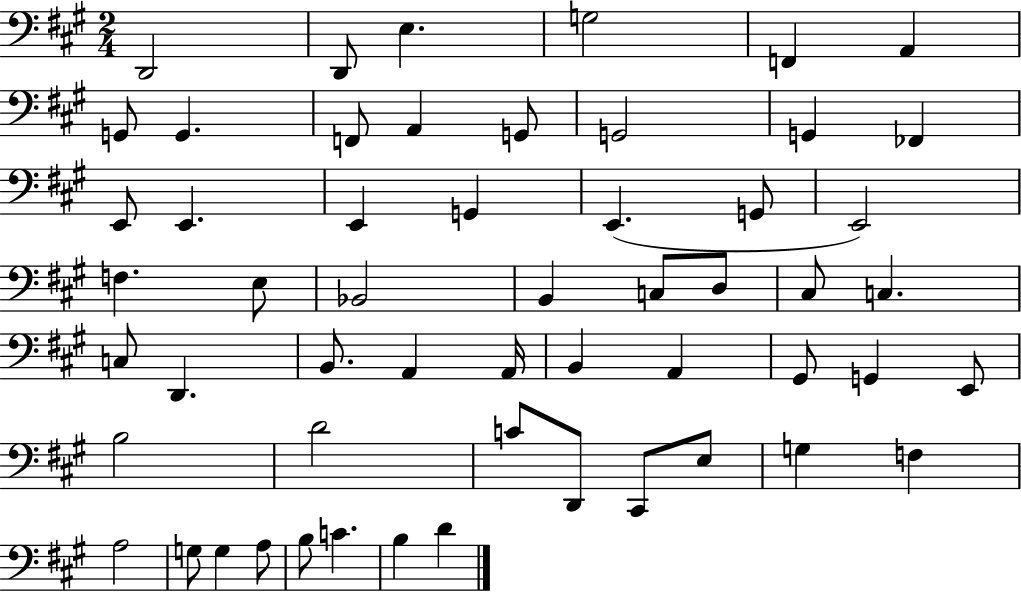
X:1
T:
M:2/4
L:1/8
K:A clef=bass
D,,4 | D,, E,3 | =G,4 | =F,,2 A,,2 |
=G,, =G,,3 | =F,, A,,2 =G,, | =G,,4 | =G,,2 _F,,2 |
E,, E,,3 | E,,2 =G,,2 | (E,,3 =G,, | E,,4) |
=F,3 E, | _B,,4 | B,,2 =C, D, | C, =C,3 |
=C, D,,3 | B,,3/2 A,,2 A,,/2 | B,,2 A,,2 | G,, =G,,2 E,, |
B,4 | D4 | =C D,, ^C,, E, | =G,2 =F,2 |
A,4 | =G, =G,2 A, | B, =C3 | B,2 D2 |]